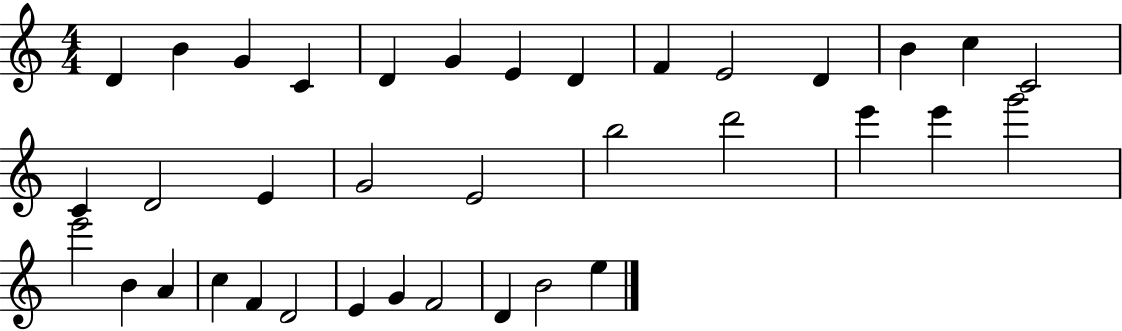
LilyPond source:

{
  \clef treble
  \numericTimeSignature
  \time 4/4
  \key c \major
  d'4 b'4 g'4 c'4 | d'4 g'4 e'4 d'4 | f'4 e'2 d'4 | b'4 c''4 c'2 | \break c'4 d'2 e'4 | g'2 e'2 | b''2 d'''2 | e'''4 e'''4 g'''2 | \break e'''2 b'4 a'4 | c''4 f'4 d'2 | e'4 g'4 f'2 | d'4 b'2 e''4 | \break \bar "|."
}